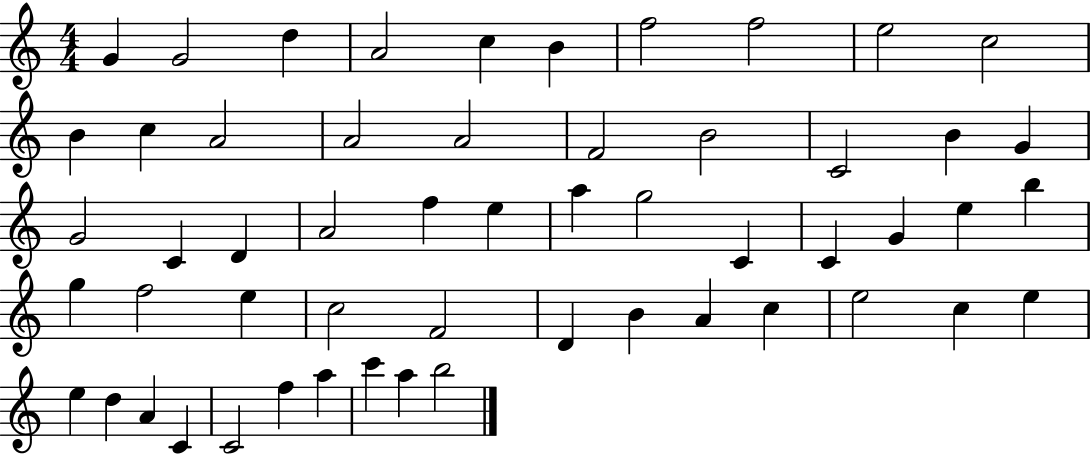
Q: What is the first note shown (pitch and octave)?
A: G4